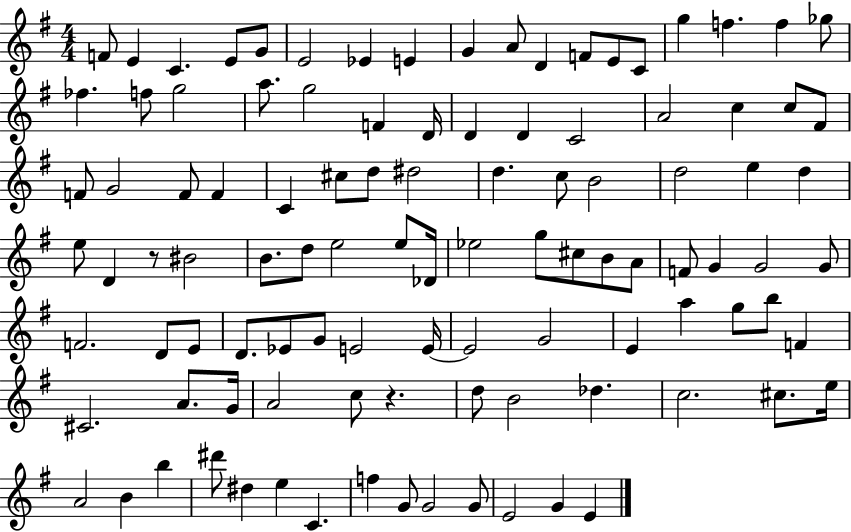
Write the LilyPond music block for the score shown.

{
  \clef treble
  \numericTimeSignature
  \time 4/4
  \key g \major
  f'8 e'4 c'4. e'8 g'8 | e'2 ees'4 e'4 | g'4 a'8 d'4 f'8 e'8 c'8 | g''4 f''4. f''4 ges''8 | \break fes''4. f''8 g''2 | a''8. g''2 f'4 d'16 | d'4 d'4 c'2 | a'2 c''4 c''8 fis'8 | \break f'8 g'2 f'8 f'4 | c'4 cis''8 d''8 dis''2 | d''4. c''8 b'2 | d''2 e''4 d''4 | \break e''8 d'4 r8 bis'2 | b'8. d''8 e''2 e''8 des'16 | ees''2 g''8 cis''8 b'8 a'8 | f'8 g'4 g'2 g'8 | \break f'2. d'8 e'8 | d'8. ees'8 g'8 e'2 e'16~ | e'2 g'2 | e'4 a''4 g''8 b''8 f'4 | \break cis'2. a'8. g'16 | a'2 c''8 r4. | d''8 b'2 des''4. | c''2. cis''8. e''16 | \break a'2 b'4 b''4 | dis'''8 dis''4 e''4 c'4. | f''4 g'8 g'2 g'8 | e'2 g'4 e'4 | \break \bar "|."
}